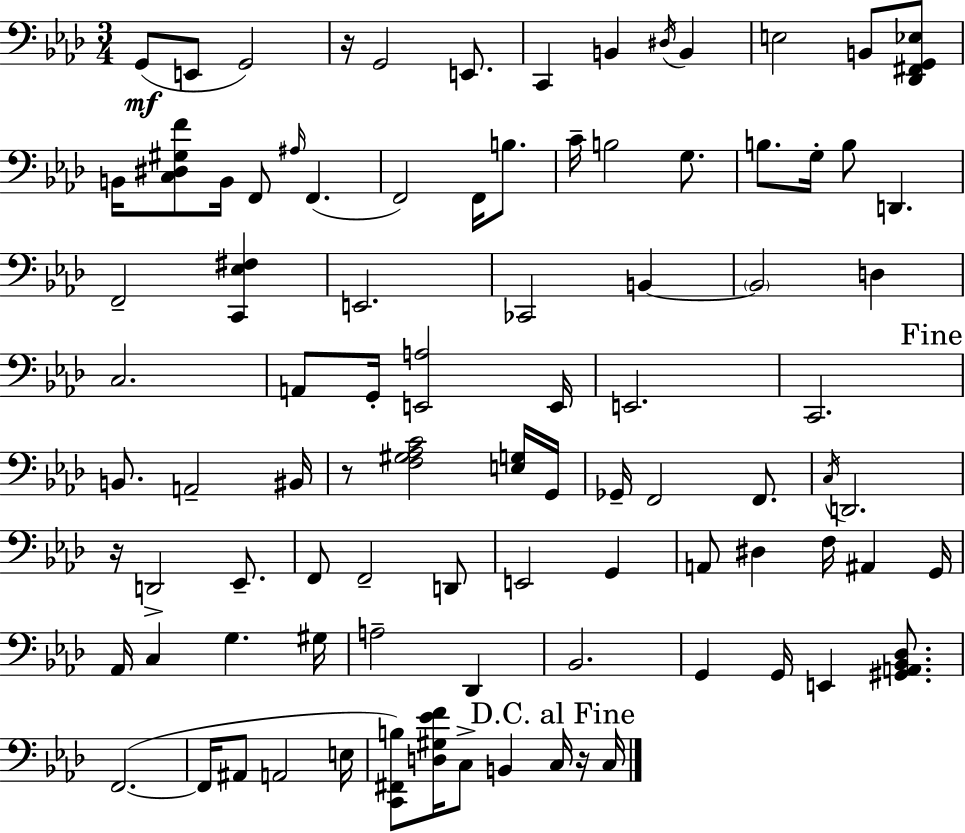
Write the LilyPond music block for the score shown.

{
  \clef bass
  \numericTimeSignature
  \time 3/4
  \key f \minor
  g,8(\mf e,8 g,2) | r16 g,2 e,8. | c,4 b,4 \acciaccatura { dis16 } b,4 | e2 b,8 <des, fis, g, ees>8 | \break b,16 <c dis gis f'>8 b,16 f,8 \grace { ais16 }( f,4. | f,2) f,16 b8. | c'16-- b2 g8. | b8. g16-. b8 d,4. | \break f,2-- <c, ees fis>4 | e,2. | ces,2 b,4~ | \parenthesize b,2 d4 | \break c2. | a,8 g,16-. <e, a>2 e,16 | e,2. | c,2. | \break \once \override Score.RehearsalMark.break-visibility = #begin-of-line-invisible \once \override Score.RehearsalMark.self-alignment-X = #RIGHT \mark "Fine" b,8. a,2-- bis,16 | r8 <f gis aes c'>2 <e g>16 g,16 | ges,16-- f,2 f,8. | \acciaccatura { c16 } d,2. | \break r16 d,2-> ees,8.-- | f,8 f,2-- d,8 | e,2 g,4 | a,8 dis4 f16 ais,4 g,16 | \break aes,16 c4 g4. gis16 | a2-- des,4 | bes,2. | g,4 g,16 e,4 <gis, a, bes, des>8. | \break f,2.~( | f,16 ais,8 a,2 e16 | <c, fis, b>8) <d gis ees' f'>16 c8-> b,4 c16 r16 c16 | \once \override Score.RehearsalMark.break-visibility = #begin-of-line-invisible \once \override Score.RehearsalMark.self-alignment-X = #RIGHT \mark "D.C. al Fine" \bar "|."
}